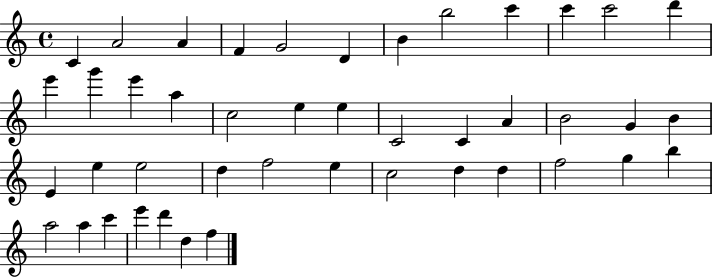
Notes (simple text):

C4/q A4/h A4/q F4/q G4/h D4/q B4/q B5/h C6/q C6/q C6/h D6/q E6/q G6/q E6/q A5/q C5/h E5/q E5/q C4/h C4/q A4/q B4/h G4/q B4/q E4/q E5/q E5/h D5/q F5/h E5/q C5/h D5/q D5/q F5/h G5/q B5/q A5/h A5/q C6/q E6/q D6/q D5/q F5/q